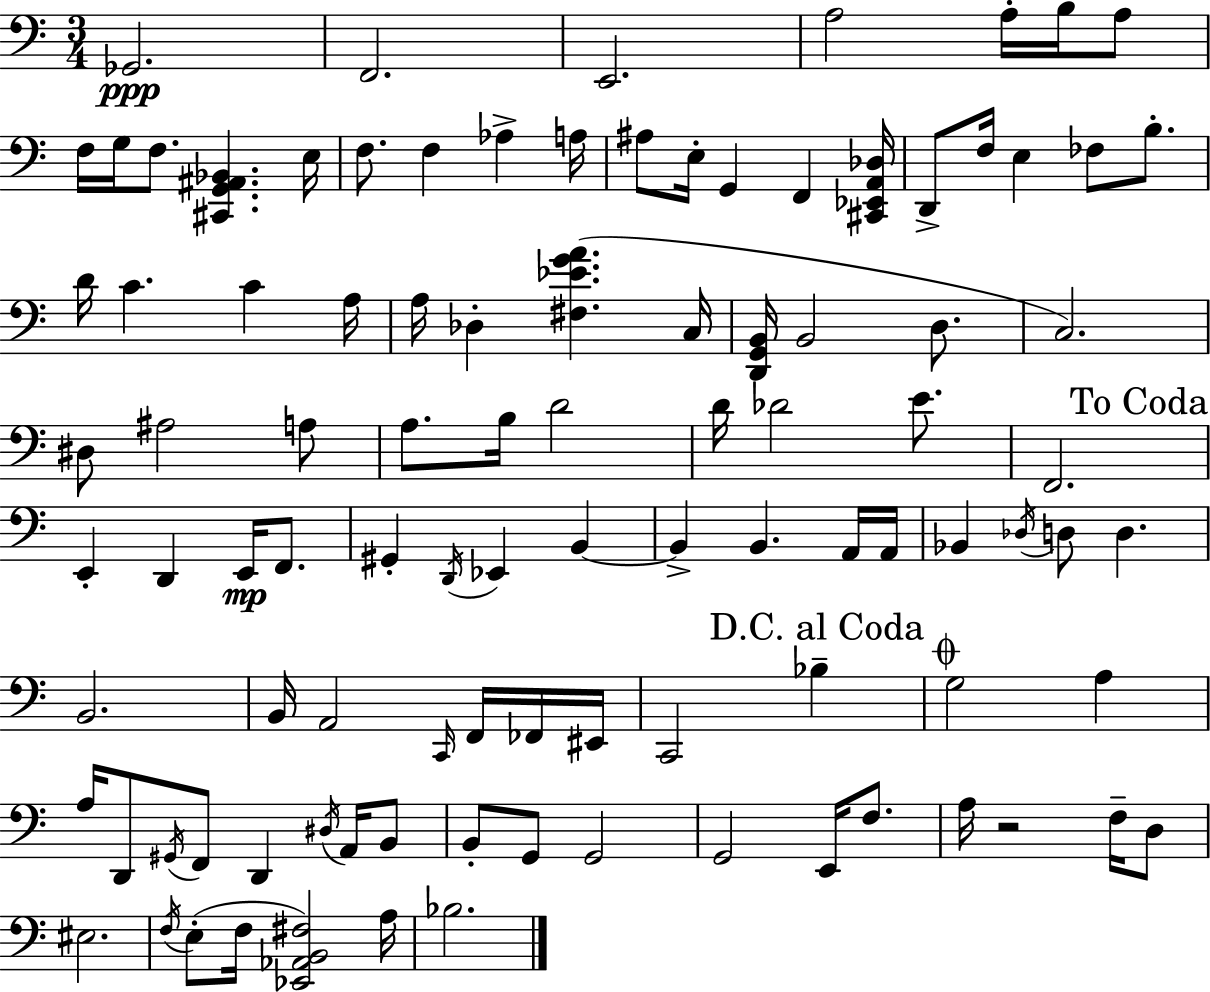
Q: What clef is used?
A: bass